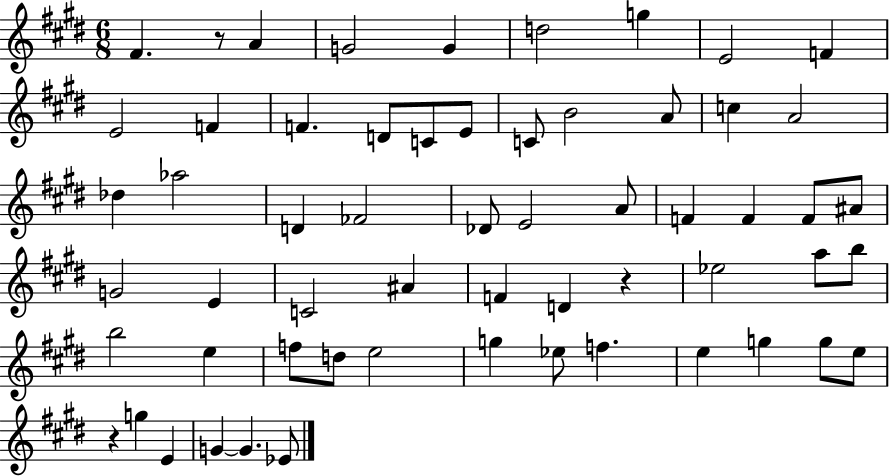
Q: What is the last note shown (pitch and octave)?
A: Eb4